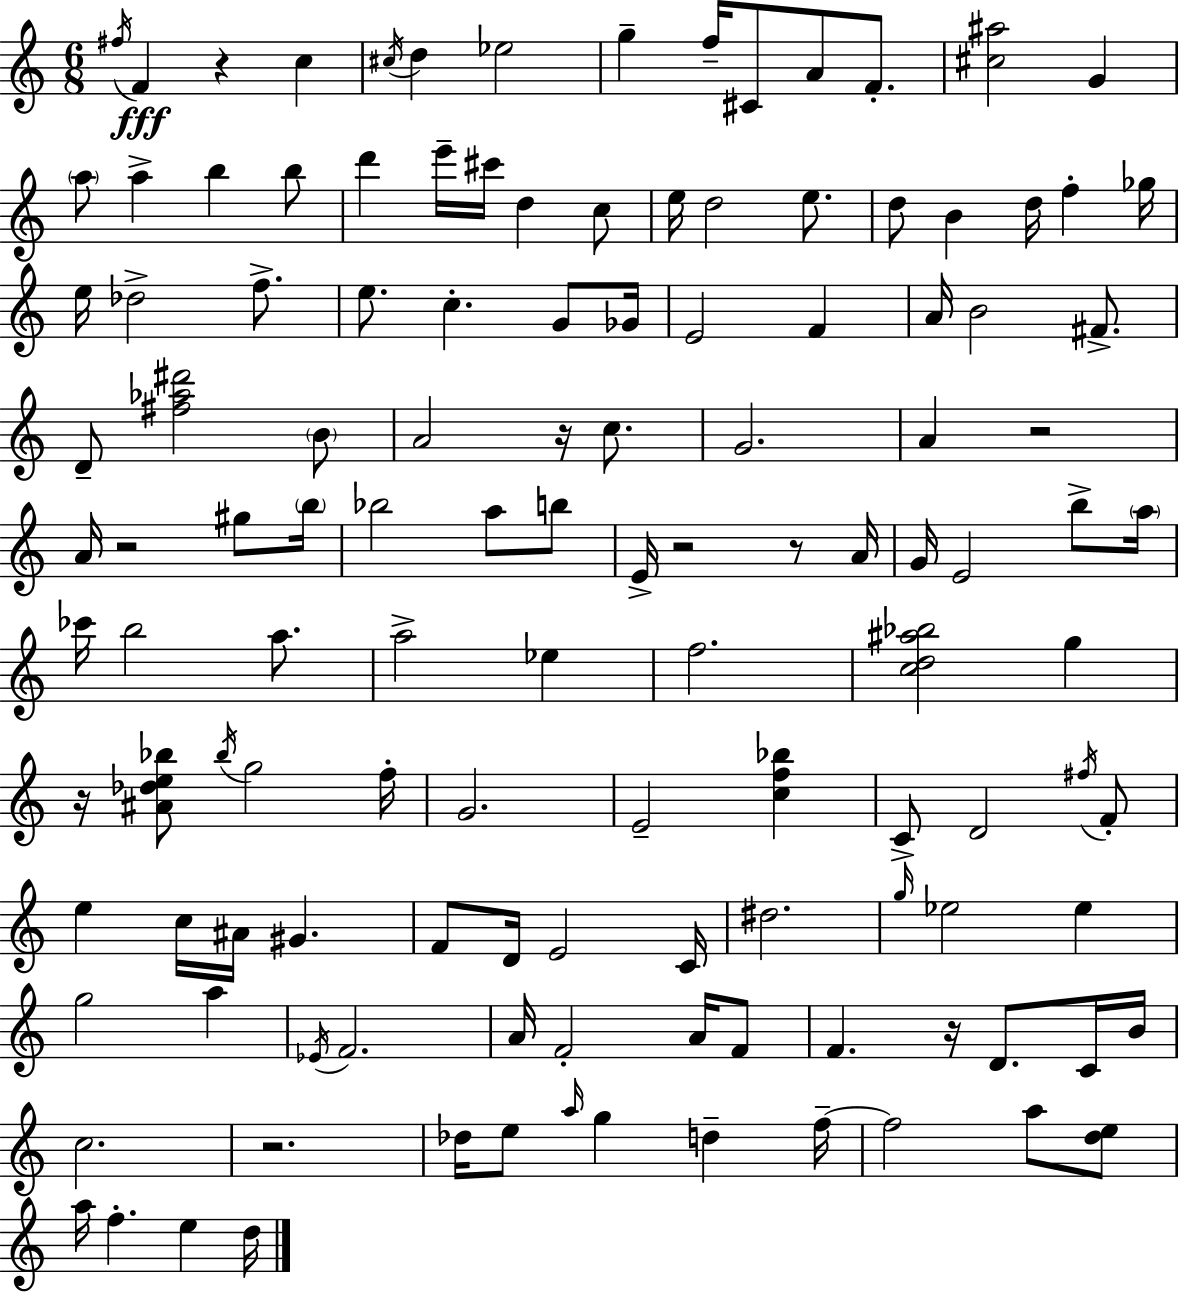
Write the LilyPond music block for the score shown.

{
  \clef treble
  \numericTimeSignature
  \time 6/8
  \key a \minor
  \acciaccatura { fis''16 }\fff f'4 r4 c''4 | \acciaccatura { cis''16 } d''4 ees''2 | g''4-- f''16-- cis'8 a'8 f'8.-. | <cis'' ais''>2 g'4 | \break \parenthesize a''8 a''4-> b''4 b''8 | d'''4 e'''16-- cis'''16 d''4 c''8 | e''16 d''2 e''8. | d''8 b'4 d''16 f''4-. ges''16 | \break e''16 des''2-> f''8.-> | e''8. c''4.-. g'8 ges'16 | e'2 f'4 | a'16 b'2 fis'8.-> | \break d'8-- <fis'' aes'' dis'''>2 \parenthesize b'8 | a'2 r16 c''8. | g'2. | a'4 r2 | \break a'16 r2 gis''8 \parenthesize b''16 | bes''2 a''8 b''8 | e'16-> r2 r8 a'16 | g'16 e'2 b''8-> \parenthesize a''16 | \break ces'''16 b''2 a''8. | a''2-> ees''4 | f''2. | <c'' d'' ais'' bes''>2 g''4 | \break r16 <ais' des'' e'' bes''>8 \acciaccatura { bes''16 } g''2 f''16-. | g'2. | e'2-- <c'' f'' bes''>4 | c'8-> d'2 \acciaccatura { fis''16 } f'8-. | \break e''4 c''16 ais'16 gis'4. | f'8 d'16 e'2 c'16 | dis''2. | \grace { g''16 } ees''2 ees''4 | \break g''2 a''4 | \acciaccatura { ees'16 } f'2. | a'16 f'2-. a'16 f'8 | f'4. r16 d'8. c'16 b'16 | \break c''2. | r2. | des''16 e''8 \grace { a''16 } g''4 d''4-- f''16--~ | f''2 a''8 <d'' e''>8 | \break a''16 f''4.-. e''4 d''16 | \bar "|."
}